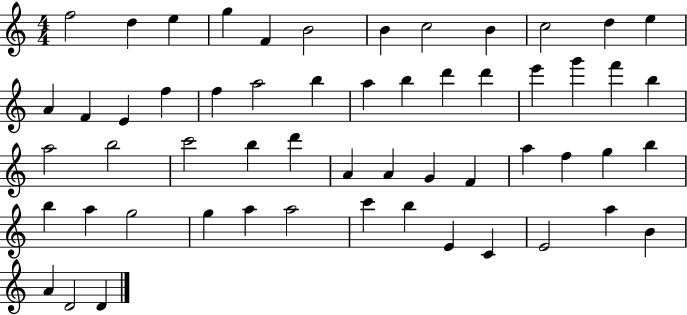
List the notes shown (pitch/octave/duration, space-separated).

F5/h D5/q E5/q G5/q F4/q B4/h B4/q C5/h B4/q C5/h D5/q E5/q A4/q F4/q E4/q F5/q F5/q A5/h B5/q A5/q B5/q D6/q D6/q E6/q G6/q F6/q B5/q A5/h B5/h C6/h B5/q D6/q A4/q A4/q G4/q F4/q A5/q F5/q G5/q B5/q B5/q A5/q G5/h G5/q A5/q A5/h C6/q B5/q E4/q C4/q E4/h A5/q B4/q A4/q D4/h D4/q